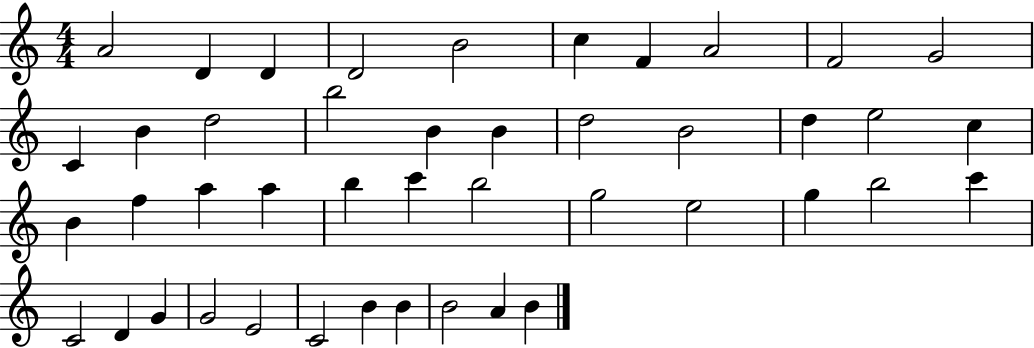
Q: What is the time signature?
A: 4/4